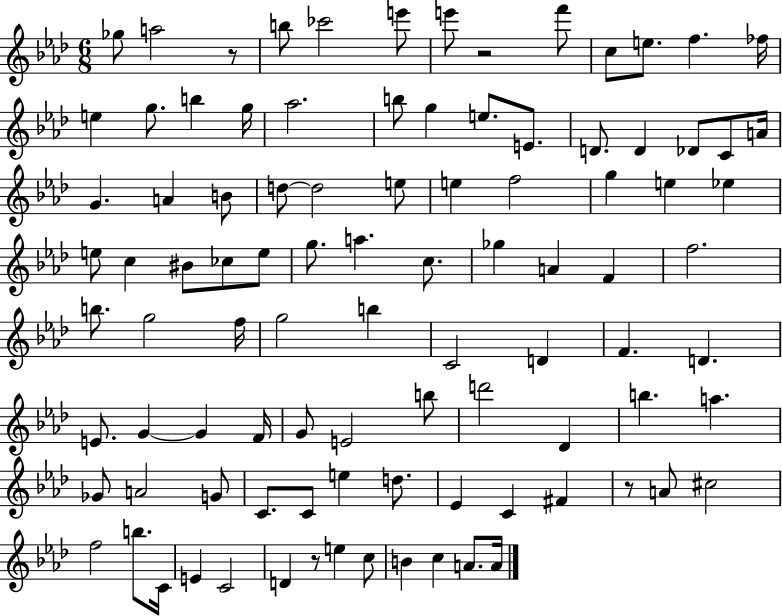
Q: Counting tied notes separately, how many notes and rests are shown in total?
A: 96